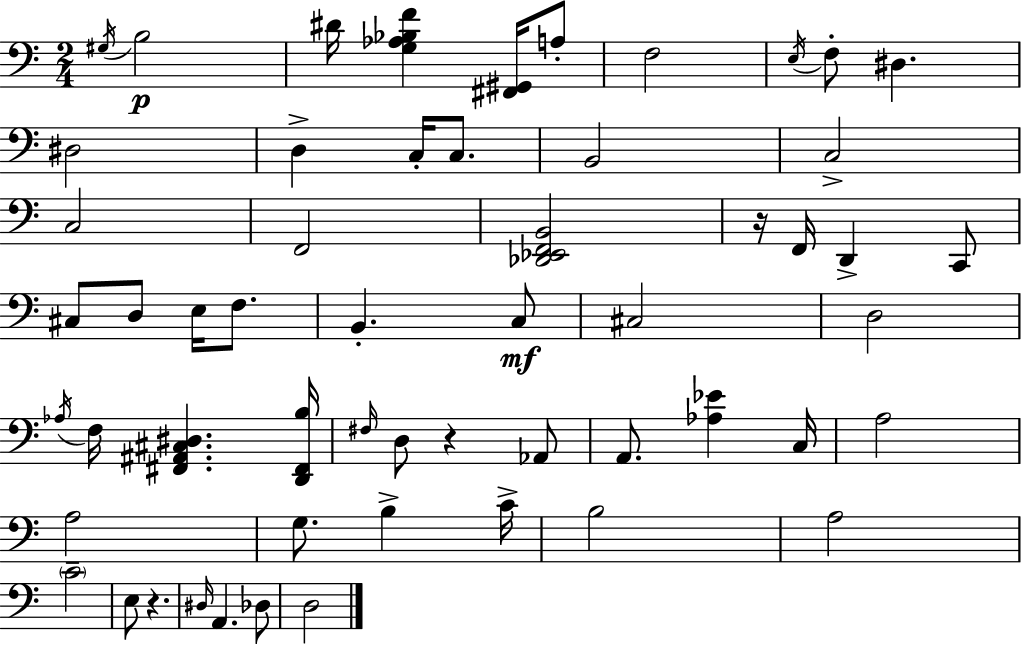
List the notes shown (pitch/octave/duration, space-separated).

{G#3/s} B3/h D#4/s [G3,Ab3,Bb3,F4]/q [F#2,G#2]/s A3/e F3/h {E3/s} F3/e D#3/q. D#3/h D3/q C3/s C3/e. B2/h C3/h C3/h F2/h [Db2,Eb2,F2,B2]/h R/s F2/s D2/q C2/e C#3/e D3/e E3/s F3/e. B2/q. C3/e C#3/h D3/h {Ab3/s} F3/s [F#2,A#2,C#3,D#3]/q. [D2,F#2,B3]/s {F#3/s} D3/e R/q Ab2/e A2/e. [Ab3,Eb4]/q C3/s A3/h A3/h G3/e. B3/q C4/s B3/h A3/h C4/h E3/e R/q. {D#3/s} A2/q. Db3/e D3/h